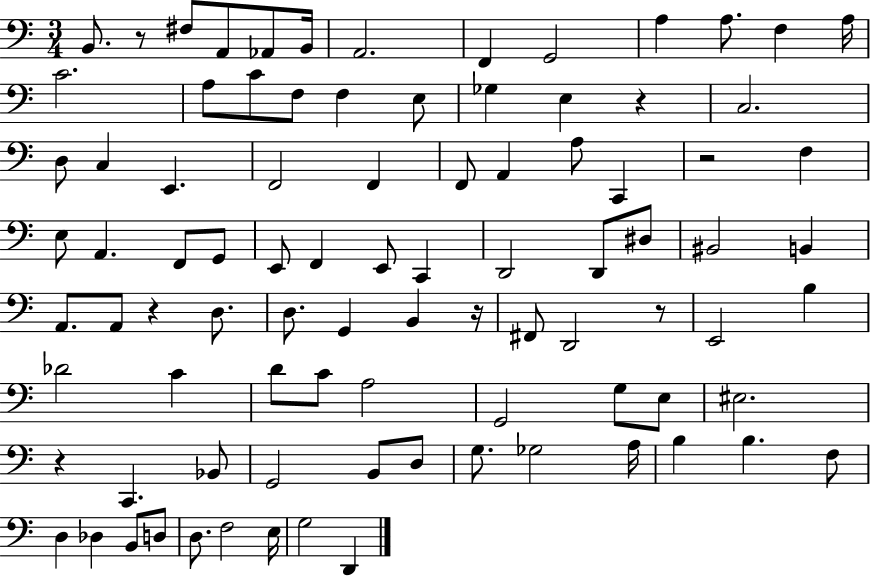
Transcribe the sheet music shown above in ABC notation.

X:1
T:
M:3/4
L:1/8
K:C clef=bass
B,,3/2 z ^F, A,, _A,, B,,/2 | A,,6 | F,,2 G,,4 | A,2 A,3/2 F,2 A,/2 |
C6 | A, C F, F,2 E, | _G,2 E,2 z2 | C,6 |
D, C,2 E,,3 | F,,4 F,,2 | F,, A,,2 A, C,,2 | z4 F,2 |
E, A,,3 F,, G,, | E,, F,,2 E,, C,,2 | D,,4 D,, ^D, | ^B,,4 =B,,2 |
A,,3/2 A,, z2 D,3/2 | D,3/2 G,,2 B,,2 z/2 | ^F,, D,,4 z | E,,4 B,2 |
_D4 C2 | D C A,4 | G,,4 G, E, | ^E,6 |
z2 C,,3 _B,, | G,,4 B,, D, | G,3/2 _G,4 A,/2 | B,2 B,3 F, |
D,2 _D,2 B,, =D, | D,3/2 F,4 E,/2 | G,4 D,,2 |]